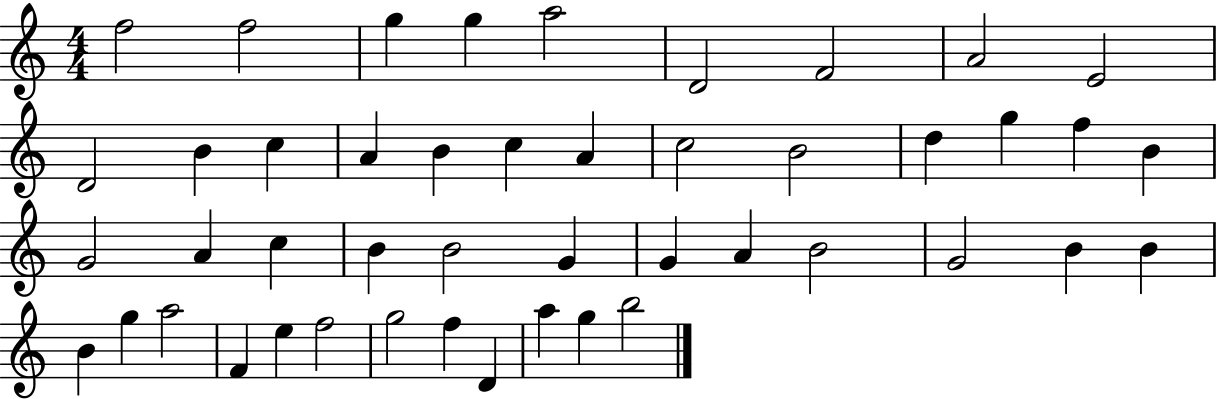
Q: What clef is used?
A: treble